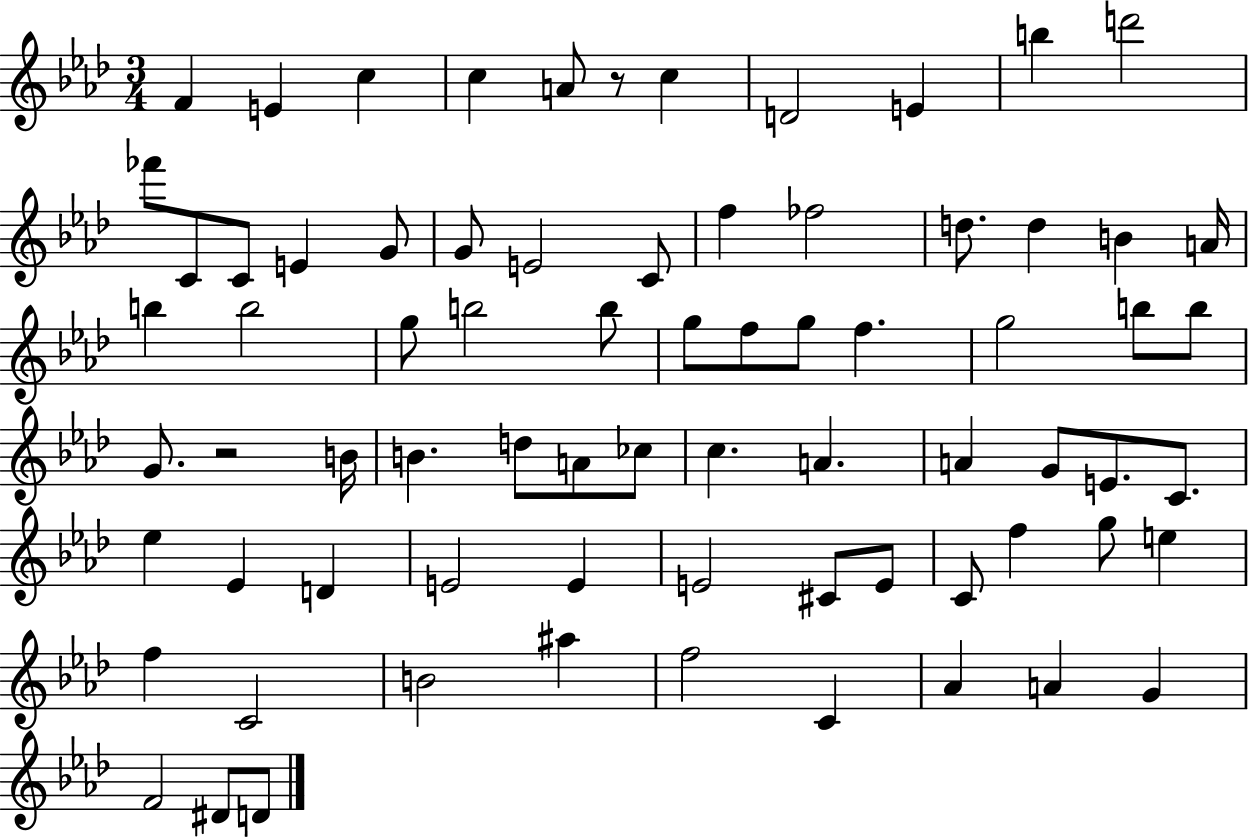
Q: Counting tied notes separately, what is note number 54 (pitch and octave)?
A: E4